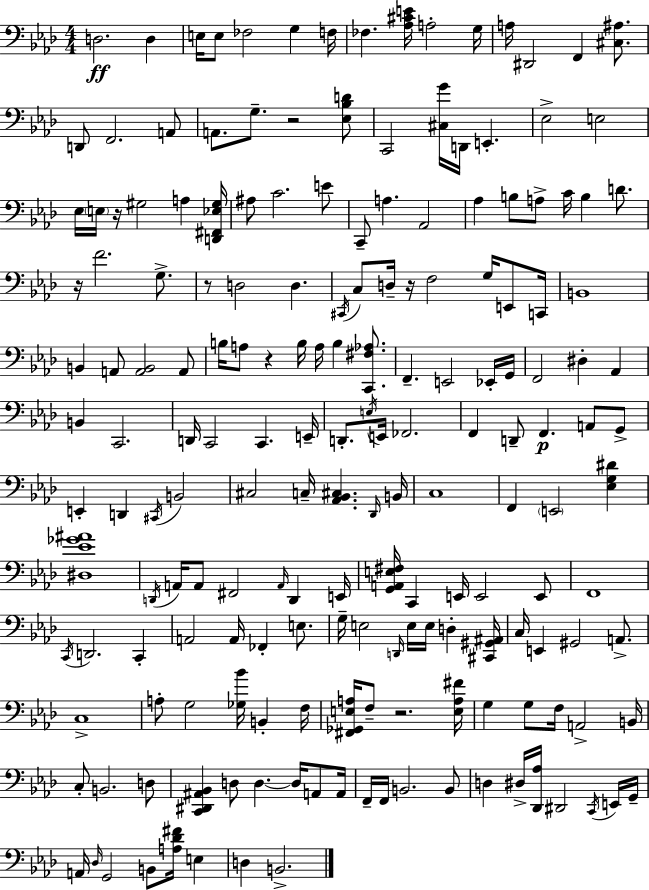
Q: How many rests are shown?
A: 7